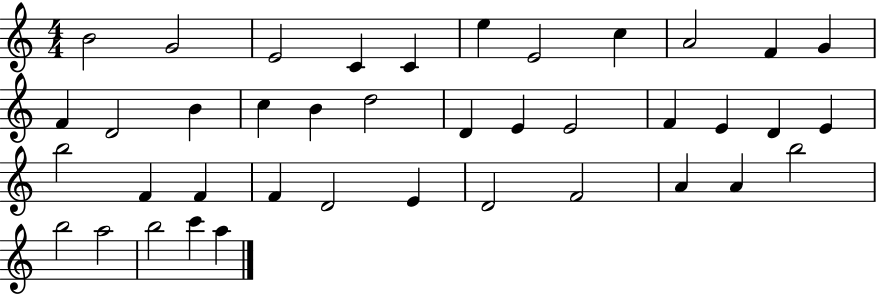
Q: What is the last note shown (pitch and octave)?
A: A5